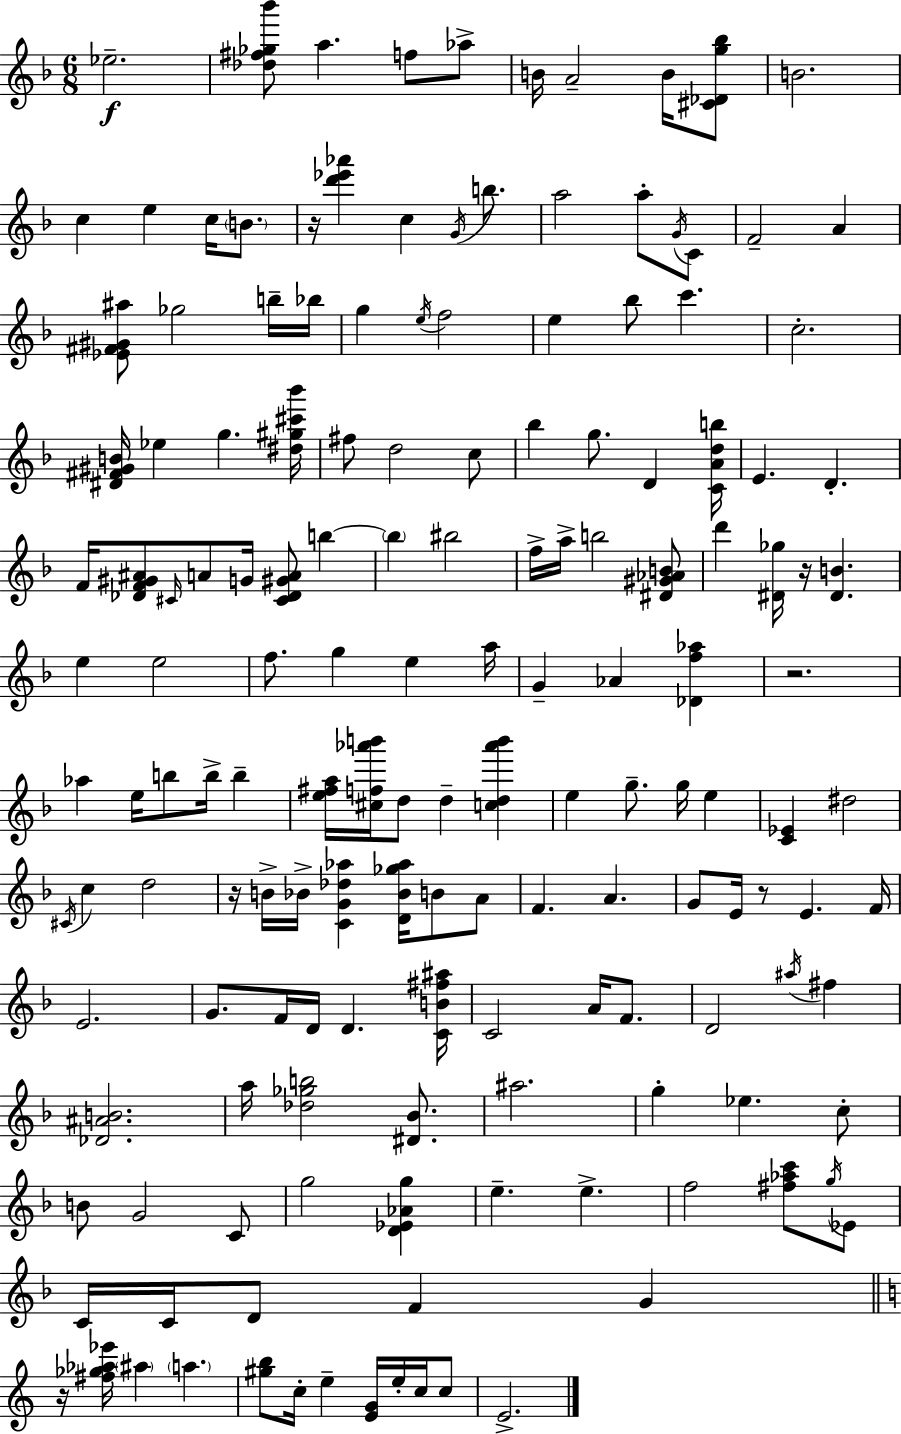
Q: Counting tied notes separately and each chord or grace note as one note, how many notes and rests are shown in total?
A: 157